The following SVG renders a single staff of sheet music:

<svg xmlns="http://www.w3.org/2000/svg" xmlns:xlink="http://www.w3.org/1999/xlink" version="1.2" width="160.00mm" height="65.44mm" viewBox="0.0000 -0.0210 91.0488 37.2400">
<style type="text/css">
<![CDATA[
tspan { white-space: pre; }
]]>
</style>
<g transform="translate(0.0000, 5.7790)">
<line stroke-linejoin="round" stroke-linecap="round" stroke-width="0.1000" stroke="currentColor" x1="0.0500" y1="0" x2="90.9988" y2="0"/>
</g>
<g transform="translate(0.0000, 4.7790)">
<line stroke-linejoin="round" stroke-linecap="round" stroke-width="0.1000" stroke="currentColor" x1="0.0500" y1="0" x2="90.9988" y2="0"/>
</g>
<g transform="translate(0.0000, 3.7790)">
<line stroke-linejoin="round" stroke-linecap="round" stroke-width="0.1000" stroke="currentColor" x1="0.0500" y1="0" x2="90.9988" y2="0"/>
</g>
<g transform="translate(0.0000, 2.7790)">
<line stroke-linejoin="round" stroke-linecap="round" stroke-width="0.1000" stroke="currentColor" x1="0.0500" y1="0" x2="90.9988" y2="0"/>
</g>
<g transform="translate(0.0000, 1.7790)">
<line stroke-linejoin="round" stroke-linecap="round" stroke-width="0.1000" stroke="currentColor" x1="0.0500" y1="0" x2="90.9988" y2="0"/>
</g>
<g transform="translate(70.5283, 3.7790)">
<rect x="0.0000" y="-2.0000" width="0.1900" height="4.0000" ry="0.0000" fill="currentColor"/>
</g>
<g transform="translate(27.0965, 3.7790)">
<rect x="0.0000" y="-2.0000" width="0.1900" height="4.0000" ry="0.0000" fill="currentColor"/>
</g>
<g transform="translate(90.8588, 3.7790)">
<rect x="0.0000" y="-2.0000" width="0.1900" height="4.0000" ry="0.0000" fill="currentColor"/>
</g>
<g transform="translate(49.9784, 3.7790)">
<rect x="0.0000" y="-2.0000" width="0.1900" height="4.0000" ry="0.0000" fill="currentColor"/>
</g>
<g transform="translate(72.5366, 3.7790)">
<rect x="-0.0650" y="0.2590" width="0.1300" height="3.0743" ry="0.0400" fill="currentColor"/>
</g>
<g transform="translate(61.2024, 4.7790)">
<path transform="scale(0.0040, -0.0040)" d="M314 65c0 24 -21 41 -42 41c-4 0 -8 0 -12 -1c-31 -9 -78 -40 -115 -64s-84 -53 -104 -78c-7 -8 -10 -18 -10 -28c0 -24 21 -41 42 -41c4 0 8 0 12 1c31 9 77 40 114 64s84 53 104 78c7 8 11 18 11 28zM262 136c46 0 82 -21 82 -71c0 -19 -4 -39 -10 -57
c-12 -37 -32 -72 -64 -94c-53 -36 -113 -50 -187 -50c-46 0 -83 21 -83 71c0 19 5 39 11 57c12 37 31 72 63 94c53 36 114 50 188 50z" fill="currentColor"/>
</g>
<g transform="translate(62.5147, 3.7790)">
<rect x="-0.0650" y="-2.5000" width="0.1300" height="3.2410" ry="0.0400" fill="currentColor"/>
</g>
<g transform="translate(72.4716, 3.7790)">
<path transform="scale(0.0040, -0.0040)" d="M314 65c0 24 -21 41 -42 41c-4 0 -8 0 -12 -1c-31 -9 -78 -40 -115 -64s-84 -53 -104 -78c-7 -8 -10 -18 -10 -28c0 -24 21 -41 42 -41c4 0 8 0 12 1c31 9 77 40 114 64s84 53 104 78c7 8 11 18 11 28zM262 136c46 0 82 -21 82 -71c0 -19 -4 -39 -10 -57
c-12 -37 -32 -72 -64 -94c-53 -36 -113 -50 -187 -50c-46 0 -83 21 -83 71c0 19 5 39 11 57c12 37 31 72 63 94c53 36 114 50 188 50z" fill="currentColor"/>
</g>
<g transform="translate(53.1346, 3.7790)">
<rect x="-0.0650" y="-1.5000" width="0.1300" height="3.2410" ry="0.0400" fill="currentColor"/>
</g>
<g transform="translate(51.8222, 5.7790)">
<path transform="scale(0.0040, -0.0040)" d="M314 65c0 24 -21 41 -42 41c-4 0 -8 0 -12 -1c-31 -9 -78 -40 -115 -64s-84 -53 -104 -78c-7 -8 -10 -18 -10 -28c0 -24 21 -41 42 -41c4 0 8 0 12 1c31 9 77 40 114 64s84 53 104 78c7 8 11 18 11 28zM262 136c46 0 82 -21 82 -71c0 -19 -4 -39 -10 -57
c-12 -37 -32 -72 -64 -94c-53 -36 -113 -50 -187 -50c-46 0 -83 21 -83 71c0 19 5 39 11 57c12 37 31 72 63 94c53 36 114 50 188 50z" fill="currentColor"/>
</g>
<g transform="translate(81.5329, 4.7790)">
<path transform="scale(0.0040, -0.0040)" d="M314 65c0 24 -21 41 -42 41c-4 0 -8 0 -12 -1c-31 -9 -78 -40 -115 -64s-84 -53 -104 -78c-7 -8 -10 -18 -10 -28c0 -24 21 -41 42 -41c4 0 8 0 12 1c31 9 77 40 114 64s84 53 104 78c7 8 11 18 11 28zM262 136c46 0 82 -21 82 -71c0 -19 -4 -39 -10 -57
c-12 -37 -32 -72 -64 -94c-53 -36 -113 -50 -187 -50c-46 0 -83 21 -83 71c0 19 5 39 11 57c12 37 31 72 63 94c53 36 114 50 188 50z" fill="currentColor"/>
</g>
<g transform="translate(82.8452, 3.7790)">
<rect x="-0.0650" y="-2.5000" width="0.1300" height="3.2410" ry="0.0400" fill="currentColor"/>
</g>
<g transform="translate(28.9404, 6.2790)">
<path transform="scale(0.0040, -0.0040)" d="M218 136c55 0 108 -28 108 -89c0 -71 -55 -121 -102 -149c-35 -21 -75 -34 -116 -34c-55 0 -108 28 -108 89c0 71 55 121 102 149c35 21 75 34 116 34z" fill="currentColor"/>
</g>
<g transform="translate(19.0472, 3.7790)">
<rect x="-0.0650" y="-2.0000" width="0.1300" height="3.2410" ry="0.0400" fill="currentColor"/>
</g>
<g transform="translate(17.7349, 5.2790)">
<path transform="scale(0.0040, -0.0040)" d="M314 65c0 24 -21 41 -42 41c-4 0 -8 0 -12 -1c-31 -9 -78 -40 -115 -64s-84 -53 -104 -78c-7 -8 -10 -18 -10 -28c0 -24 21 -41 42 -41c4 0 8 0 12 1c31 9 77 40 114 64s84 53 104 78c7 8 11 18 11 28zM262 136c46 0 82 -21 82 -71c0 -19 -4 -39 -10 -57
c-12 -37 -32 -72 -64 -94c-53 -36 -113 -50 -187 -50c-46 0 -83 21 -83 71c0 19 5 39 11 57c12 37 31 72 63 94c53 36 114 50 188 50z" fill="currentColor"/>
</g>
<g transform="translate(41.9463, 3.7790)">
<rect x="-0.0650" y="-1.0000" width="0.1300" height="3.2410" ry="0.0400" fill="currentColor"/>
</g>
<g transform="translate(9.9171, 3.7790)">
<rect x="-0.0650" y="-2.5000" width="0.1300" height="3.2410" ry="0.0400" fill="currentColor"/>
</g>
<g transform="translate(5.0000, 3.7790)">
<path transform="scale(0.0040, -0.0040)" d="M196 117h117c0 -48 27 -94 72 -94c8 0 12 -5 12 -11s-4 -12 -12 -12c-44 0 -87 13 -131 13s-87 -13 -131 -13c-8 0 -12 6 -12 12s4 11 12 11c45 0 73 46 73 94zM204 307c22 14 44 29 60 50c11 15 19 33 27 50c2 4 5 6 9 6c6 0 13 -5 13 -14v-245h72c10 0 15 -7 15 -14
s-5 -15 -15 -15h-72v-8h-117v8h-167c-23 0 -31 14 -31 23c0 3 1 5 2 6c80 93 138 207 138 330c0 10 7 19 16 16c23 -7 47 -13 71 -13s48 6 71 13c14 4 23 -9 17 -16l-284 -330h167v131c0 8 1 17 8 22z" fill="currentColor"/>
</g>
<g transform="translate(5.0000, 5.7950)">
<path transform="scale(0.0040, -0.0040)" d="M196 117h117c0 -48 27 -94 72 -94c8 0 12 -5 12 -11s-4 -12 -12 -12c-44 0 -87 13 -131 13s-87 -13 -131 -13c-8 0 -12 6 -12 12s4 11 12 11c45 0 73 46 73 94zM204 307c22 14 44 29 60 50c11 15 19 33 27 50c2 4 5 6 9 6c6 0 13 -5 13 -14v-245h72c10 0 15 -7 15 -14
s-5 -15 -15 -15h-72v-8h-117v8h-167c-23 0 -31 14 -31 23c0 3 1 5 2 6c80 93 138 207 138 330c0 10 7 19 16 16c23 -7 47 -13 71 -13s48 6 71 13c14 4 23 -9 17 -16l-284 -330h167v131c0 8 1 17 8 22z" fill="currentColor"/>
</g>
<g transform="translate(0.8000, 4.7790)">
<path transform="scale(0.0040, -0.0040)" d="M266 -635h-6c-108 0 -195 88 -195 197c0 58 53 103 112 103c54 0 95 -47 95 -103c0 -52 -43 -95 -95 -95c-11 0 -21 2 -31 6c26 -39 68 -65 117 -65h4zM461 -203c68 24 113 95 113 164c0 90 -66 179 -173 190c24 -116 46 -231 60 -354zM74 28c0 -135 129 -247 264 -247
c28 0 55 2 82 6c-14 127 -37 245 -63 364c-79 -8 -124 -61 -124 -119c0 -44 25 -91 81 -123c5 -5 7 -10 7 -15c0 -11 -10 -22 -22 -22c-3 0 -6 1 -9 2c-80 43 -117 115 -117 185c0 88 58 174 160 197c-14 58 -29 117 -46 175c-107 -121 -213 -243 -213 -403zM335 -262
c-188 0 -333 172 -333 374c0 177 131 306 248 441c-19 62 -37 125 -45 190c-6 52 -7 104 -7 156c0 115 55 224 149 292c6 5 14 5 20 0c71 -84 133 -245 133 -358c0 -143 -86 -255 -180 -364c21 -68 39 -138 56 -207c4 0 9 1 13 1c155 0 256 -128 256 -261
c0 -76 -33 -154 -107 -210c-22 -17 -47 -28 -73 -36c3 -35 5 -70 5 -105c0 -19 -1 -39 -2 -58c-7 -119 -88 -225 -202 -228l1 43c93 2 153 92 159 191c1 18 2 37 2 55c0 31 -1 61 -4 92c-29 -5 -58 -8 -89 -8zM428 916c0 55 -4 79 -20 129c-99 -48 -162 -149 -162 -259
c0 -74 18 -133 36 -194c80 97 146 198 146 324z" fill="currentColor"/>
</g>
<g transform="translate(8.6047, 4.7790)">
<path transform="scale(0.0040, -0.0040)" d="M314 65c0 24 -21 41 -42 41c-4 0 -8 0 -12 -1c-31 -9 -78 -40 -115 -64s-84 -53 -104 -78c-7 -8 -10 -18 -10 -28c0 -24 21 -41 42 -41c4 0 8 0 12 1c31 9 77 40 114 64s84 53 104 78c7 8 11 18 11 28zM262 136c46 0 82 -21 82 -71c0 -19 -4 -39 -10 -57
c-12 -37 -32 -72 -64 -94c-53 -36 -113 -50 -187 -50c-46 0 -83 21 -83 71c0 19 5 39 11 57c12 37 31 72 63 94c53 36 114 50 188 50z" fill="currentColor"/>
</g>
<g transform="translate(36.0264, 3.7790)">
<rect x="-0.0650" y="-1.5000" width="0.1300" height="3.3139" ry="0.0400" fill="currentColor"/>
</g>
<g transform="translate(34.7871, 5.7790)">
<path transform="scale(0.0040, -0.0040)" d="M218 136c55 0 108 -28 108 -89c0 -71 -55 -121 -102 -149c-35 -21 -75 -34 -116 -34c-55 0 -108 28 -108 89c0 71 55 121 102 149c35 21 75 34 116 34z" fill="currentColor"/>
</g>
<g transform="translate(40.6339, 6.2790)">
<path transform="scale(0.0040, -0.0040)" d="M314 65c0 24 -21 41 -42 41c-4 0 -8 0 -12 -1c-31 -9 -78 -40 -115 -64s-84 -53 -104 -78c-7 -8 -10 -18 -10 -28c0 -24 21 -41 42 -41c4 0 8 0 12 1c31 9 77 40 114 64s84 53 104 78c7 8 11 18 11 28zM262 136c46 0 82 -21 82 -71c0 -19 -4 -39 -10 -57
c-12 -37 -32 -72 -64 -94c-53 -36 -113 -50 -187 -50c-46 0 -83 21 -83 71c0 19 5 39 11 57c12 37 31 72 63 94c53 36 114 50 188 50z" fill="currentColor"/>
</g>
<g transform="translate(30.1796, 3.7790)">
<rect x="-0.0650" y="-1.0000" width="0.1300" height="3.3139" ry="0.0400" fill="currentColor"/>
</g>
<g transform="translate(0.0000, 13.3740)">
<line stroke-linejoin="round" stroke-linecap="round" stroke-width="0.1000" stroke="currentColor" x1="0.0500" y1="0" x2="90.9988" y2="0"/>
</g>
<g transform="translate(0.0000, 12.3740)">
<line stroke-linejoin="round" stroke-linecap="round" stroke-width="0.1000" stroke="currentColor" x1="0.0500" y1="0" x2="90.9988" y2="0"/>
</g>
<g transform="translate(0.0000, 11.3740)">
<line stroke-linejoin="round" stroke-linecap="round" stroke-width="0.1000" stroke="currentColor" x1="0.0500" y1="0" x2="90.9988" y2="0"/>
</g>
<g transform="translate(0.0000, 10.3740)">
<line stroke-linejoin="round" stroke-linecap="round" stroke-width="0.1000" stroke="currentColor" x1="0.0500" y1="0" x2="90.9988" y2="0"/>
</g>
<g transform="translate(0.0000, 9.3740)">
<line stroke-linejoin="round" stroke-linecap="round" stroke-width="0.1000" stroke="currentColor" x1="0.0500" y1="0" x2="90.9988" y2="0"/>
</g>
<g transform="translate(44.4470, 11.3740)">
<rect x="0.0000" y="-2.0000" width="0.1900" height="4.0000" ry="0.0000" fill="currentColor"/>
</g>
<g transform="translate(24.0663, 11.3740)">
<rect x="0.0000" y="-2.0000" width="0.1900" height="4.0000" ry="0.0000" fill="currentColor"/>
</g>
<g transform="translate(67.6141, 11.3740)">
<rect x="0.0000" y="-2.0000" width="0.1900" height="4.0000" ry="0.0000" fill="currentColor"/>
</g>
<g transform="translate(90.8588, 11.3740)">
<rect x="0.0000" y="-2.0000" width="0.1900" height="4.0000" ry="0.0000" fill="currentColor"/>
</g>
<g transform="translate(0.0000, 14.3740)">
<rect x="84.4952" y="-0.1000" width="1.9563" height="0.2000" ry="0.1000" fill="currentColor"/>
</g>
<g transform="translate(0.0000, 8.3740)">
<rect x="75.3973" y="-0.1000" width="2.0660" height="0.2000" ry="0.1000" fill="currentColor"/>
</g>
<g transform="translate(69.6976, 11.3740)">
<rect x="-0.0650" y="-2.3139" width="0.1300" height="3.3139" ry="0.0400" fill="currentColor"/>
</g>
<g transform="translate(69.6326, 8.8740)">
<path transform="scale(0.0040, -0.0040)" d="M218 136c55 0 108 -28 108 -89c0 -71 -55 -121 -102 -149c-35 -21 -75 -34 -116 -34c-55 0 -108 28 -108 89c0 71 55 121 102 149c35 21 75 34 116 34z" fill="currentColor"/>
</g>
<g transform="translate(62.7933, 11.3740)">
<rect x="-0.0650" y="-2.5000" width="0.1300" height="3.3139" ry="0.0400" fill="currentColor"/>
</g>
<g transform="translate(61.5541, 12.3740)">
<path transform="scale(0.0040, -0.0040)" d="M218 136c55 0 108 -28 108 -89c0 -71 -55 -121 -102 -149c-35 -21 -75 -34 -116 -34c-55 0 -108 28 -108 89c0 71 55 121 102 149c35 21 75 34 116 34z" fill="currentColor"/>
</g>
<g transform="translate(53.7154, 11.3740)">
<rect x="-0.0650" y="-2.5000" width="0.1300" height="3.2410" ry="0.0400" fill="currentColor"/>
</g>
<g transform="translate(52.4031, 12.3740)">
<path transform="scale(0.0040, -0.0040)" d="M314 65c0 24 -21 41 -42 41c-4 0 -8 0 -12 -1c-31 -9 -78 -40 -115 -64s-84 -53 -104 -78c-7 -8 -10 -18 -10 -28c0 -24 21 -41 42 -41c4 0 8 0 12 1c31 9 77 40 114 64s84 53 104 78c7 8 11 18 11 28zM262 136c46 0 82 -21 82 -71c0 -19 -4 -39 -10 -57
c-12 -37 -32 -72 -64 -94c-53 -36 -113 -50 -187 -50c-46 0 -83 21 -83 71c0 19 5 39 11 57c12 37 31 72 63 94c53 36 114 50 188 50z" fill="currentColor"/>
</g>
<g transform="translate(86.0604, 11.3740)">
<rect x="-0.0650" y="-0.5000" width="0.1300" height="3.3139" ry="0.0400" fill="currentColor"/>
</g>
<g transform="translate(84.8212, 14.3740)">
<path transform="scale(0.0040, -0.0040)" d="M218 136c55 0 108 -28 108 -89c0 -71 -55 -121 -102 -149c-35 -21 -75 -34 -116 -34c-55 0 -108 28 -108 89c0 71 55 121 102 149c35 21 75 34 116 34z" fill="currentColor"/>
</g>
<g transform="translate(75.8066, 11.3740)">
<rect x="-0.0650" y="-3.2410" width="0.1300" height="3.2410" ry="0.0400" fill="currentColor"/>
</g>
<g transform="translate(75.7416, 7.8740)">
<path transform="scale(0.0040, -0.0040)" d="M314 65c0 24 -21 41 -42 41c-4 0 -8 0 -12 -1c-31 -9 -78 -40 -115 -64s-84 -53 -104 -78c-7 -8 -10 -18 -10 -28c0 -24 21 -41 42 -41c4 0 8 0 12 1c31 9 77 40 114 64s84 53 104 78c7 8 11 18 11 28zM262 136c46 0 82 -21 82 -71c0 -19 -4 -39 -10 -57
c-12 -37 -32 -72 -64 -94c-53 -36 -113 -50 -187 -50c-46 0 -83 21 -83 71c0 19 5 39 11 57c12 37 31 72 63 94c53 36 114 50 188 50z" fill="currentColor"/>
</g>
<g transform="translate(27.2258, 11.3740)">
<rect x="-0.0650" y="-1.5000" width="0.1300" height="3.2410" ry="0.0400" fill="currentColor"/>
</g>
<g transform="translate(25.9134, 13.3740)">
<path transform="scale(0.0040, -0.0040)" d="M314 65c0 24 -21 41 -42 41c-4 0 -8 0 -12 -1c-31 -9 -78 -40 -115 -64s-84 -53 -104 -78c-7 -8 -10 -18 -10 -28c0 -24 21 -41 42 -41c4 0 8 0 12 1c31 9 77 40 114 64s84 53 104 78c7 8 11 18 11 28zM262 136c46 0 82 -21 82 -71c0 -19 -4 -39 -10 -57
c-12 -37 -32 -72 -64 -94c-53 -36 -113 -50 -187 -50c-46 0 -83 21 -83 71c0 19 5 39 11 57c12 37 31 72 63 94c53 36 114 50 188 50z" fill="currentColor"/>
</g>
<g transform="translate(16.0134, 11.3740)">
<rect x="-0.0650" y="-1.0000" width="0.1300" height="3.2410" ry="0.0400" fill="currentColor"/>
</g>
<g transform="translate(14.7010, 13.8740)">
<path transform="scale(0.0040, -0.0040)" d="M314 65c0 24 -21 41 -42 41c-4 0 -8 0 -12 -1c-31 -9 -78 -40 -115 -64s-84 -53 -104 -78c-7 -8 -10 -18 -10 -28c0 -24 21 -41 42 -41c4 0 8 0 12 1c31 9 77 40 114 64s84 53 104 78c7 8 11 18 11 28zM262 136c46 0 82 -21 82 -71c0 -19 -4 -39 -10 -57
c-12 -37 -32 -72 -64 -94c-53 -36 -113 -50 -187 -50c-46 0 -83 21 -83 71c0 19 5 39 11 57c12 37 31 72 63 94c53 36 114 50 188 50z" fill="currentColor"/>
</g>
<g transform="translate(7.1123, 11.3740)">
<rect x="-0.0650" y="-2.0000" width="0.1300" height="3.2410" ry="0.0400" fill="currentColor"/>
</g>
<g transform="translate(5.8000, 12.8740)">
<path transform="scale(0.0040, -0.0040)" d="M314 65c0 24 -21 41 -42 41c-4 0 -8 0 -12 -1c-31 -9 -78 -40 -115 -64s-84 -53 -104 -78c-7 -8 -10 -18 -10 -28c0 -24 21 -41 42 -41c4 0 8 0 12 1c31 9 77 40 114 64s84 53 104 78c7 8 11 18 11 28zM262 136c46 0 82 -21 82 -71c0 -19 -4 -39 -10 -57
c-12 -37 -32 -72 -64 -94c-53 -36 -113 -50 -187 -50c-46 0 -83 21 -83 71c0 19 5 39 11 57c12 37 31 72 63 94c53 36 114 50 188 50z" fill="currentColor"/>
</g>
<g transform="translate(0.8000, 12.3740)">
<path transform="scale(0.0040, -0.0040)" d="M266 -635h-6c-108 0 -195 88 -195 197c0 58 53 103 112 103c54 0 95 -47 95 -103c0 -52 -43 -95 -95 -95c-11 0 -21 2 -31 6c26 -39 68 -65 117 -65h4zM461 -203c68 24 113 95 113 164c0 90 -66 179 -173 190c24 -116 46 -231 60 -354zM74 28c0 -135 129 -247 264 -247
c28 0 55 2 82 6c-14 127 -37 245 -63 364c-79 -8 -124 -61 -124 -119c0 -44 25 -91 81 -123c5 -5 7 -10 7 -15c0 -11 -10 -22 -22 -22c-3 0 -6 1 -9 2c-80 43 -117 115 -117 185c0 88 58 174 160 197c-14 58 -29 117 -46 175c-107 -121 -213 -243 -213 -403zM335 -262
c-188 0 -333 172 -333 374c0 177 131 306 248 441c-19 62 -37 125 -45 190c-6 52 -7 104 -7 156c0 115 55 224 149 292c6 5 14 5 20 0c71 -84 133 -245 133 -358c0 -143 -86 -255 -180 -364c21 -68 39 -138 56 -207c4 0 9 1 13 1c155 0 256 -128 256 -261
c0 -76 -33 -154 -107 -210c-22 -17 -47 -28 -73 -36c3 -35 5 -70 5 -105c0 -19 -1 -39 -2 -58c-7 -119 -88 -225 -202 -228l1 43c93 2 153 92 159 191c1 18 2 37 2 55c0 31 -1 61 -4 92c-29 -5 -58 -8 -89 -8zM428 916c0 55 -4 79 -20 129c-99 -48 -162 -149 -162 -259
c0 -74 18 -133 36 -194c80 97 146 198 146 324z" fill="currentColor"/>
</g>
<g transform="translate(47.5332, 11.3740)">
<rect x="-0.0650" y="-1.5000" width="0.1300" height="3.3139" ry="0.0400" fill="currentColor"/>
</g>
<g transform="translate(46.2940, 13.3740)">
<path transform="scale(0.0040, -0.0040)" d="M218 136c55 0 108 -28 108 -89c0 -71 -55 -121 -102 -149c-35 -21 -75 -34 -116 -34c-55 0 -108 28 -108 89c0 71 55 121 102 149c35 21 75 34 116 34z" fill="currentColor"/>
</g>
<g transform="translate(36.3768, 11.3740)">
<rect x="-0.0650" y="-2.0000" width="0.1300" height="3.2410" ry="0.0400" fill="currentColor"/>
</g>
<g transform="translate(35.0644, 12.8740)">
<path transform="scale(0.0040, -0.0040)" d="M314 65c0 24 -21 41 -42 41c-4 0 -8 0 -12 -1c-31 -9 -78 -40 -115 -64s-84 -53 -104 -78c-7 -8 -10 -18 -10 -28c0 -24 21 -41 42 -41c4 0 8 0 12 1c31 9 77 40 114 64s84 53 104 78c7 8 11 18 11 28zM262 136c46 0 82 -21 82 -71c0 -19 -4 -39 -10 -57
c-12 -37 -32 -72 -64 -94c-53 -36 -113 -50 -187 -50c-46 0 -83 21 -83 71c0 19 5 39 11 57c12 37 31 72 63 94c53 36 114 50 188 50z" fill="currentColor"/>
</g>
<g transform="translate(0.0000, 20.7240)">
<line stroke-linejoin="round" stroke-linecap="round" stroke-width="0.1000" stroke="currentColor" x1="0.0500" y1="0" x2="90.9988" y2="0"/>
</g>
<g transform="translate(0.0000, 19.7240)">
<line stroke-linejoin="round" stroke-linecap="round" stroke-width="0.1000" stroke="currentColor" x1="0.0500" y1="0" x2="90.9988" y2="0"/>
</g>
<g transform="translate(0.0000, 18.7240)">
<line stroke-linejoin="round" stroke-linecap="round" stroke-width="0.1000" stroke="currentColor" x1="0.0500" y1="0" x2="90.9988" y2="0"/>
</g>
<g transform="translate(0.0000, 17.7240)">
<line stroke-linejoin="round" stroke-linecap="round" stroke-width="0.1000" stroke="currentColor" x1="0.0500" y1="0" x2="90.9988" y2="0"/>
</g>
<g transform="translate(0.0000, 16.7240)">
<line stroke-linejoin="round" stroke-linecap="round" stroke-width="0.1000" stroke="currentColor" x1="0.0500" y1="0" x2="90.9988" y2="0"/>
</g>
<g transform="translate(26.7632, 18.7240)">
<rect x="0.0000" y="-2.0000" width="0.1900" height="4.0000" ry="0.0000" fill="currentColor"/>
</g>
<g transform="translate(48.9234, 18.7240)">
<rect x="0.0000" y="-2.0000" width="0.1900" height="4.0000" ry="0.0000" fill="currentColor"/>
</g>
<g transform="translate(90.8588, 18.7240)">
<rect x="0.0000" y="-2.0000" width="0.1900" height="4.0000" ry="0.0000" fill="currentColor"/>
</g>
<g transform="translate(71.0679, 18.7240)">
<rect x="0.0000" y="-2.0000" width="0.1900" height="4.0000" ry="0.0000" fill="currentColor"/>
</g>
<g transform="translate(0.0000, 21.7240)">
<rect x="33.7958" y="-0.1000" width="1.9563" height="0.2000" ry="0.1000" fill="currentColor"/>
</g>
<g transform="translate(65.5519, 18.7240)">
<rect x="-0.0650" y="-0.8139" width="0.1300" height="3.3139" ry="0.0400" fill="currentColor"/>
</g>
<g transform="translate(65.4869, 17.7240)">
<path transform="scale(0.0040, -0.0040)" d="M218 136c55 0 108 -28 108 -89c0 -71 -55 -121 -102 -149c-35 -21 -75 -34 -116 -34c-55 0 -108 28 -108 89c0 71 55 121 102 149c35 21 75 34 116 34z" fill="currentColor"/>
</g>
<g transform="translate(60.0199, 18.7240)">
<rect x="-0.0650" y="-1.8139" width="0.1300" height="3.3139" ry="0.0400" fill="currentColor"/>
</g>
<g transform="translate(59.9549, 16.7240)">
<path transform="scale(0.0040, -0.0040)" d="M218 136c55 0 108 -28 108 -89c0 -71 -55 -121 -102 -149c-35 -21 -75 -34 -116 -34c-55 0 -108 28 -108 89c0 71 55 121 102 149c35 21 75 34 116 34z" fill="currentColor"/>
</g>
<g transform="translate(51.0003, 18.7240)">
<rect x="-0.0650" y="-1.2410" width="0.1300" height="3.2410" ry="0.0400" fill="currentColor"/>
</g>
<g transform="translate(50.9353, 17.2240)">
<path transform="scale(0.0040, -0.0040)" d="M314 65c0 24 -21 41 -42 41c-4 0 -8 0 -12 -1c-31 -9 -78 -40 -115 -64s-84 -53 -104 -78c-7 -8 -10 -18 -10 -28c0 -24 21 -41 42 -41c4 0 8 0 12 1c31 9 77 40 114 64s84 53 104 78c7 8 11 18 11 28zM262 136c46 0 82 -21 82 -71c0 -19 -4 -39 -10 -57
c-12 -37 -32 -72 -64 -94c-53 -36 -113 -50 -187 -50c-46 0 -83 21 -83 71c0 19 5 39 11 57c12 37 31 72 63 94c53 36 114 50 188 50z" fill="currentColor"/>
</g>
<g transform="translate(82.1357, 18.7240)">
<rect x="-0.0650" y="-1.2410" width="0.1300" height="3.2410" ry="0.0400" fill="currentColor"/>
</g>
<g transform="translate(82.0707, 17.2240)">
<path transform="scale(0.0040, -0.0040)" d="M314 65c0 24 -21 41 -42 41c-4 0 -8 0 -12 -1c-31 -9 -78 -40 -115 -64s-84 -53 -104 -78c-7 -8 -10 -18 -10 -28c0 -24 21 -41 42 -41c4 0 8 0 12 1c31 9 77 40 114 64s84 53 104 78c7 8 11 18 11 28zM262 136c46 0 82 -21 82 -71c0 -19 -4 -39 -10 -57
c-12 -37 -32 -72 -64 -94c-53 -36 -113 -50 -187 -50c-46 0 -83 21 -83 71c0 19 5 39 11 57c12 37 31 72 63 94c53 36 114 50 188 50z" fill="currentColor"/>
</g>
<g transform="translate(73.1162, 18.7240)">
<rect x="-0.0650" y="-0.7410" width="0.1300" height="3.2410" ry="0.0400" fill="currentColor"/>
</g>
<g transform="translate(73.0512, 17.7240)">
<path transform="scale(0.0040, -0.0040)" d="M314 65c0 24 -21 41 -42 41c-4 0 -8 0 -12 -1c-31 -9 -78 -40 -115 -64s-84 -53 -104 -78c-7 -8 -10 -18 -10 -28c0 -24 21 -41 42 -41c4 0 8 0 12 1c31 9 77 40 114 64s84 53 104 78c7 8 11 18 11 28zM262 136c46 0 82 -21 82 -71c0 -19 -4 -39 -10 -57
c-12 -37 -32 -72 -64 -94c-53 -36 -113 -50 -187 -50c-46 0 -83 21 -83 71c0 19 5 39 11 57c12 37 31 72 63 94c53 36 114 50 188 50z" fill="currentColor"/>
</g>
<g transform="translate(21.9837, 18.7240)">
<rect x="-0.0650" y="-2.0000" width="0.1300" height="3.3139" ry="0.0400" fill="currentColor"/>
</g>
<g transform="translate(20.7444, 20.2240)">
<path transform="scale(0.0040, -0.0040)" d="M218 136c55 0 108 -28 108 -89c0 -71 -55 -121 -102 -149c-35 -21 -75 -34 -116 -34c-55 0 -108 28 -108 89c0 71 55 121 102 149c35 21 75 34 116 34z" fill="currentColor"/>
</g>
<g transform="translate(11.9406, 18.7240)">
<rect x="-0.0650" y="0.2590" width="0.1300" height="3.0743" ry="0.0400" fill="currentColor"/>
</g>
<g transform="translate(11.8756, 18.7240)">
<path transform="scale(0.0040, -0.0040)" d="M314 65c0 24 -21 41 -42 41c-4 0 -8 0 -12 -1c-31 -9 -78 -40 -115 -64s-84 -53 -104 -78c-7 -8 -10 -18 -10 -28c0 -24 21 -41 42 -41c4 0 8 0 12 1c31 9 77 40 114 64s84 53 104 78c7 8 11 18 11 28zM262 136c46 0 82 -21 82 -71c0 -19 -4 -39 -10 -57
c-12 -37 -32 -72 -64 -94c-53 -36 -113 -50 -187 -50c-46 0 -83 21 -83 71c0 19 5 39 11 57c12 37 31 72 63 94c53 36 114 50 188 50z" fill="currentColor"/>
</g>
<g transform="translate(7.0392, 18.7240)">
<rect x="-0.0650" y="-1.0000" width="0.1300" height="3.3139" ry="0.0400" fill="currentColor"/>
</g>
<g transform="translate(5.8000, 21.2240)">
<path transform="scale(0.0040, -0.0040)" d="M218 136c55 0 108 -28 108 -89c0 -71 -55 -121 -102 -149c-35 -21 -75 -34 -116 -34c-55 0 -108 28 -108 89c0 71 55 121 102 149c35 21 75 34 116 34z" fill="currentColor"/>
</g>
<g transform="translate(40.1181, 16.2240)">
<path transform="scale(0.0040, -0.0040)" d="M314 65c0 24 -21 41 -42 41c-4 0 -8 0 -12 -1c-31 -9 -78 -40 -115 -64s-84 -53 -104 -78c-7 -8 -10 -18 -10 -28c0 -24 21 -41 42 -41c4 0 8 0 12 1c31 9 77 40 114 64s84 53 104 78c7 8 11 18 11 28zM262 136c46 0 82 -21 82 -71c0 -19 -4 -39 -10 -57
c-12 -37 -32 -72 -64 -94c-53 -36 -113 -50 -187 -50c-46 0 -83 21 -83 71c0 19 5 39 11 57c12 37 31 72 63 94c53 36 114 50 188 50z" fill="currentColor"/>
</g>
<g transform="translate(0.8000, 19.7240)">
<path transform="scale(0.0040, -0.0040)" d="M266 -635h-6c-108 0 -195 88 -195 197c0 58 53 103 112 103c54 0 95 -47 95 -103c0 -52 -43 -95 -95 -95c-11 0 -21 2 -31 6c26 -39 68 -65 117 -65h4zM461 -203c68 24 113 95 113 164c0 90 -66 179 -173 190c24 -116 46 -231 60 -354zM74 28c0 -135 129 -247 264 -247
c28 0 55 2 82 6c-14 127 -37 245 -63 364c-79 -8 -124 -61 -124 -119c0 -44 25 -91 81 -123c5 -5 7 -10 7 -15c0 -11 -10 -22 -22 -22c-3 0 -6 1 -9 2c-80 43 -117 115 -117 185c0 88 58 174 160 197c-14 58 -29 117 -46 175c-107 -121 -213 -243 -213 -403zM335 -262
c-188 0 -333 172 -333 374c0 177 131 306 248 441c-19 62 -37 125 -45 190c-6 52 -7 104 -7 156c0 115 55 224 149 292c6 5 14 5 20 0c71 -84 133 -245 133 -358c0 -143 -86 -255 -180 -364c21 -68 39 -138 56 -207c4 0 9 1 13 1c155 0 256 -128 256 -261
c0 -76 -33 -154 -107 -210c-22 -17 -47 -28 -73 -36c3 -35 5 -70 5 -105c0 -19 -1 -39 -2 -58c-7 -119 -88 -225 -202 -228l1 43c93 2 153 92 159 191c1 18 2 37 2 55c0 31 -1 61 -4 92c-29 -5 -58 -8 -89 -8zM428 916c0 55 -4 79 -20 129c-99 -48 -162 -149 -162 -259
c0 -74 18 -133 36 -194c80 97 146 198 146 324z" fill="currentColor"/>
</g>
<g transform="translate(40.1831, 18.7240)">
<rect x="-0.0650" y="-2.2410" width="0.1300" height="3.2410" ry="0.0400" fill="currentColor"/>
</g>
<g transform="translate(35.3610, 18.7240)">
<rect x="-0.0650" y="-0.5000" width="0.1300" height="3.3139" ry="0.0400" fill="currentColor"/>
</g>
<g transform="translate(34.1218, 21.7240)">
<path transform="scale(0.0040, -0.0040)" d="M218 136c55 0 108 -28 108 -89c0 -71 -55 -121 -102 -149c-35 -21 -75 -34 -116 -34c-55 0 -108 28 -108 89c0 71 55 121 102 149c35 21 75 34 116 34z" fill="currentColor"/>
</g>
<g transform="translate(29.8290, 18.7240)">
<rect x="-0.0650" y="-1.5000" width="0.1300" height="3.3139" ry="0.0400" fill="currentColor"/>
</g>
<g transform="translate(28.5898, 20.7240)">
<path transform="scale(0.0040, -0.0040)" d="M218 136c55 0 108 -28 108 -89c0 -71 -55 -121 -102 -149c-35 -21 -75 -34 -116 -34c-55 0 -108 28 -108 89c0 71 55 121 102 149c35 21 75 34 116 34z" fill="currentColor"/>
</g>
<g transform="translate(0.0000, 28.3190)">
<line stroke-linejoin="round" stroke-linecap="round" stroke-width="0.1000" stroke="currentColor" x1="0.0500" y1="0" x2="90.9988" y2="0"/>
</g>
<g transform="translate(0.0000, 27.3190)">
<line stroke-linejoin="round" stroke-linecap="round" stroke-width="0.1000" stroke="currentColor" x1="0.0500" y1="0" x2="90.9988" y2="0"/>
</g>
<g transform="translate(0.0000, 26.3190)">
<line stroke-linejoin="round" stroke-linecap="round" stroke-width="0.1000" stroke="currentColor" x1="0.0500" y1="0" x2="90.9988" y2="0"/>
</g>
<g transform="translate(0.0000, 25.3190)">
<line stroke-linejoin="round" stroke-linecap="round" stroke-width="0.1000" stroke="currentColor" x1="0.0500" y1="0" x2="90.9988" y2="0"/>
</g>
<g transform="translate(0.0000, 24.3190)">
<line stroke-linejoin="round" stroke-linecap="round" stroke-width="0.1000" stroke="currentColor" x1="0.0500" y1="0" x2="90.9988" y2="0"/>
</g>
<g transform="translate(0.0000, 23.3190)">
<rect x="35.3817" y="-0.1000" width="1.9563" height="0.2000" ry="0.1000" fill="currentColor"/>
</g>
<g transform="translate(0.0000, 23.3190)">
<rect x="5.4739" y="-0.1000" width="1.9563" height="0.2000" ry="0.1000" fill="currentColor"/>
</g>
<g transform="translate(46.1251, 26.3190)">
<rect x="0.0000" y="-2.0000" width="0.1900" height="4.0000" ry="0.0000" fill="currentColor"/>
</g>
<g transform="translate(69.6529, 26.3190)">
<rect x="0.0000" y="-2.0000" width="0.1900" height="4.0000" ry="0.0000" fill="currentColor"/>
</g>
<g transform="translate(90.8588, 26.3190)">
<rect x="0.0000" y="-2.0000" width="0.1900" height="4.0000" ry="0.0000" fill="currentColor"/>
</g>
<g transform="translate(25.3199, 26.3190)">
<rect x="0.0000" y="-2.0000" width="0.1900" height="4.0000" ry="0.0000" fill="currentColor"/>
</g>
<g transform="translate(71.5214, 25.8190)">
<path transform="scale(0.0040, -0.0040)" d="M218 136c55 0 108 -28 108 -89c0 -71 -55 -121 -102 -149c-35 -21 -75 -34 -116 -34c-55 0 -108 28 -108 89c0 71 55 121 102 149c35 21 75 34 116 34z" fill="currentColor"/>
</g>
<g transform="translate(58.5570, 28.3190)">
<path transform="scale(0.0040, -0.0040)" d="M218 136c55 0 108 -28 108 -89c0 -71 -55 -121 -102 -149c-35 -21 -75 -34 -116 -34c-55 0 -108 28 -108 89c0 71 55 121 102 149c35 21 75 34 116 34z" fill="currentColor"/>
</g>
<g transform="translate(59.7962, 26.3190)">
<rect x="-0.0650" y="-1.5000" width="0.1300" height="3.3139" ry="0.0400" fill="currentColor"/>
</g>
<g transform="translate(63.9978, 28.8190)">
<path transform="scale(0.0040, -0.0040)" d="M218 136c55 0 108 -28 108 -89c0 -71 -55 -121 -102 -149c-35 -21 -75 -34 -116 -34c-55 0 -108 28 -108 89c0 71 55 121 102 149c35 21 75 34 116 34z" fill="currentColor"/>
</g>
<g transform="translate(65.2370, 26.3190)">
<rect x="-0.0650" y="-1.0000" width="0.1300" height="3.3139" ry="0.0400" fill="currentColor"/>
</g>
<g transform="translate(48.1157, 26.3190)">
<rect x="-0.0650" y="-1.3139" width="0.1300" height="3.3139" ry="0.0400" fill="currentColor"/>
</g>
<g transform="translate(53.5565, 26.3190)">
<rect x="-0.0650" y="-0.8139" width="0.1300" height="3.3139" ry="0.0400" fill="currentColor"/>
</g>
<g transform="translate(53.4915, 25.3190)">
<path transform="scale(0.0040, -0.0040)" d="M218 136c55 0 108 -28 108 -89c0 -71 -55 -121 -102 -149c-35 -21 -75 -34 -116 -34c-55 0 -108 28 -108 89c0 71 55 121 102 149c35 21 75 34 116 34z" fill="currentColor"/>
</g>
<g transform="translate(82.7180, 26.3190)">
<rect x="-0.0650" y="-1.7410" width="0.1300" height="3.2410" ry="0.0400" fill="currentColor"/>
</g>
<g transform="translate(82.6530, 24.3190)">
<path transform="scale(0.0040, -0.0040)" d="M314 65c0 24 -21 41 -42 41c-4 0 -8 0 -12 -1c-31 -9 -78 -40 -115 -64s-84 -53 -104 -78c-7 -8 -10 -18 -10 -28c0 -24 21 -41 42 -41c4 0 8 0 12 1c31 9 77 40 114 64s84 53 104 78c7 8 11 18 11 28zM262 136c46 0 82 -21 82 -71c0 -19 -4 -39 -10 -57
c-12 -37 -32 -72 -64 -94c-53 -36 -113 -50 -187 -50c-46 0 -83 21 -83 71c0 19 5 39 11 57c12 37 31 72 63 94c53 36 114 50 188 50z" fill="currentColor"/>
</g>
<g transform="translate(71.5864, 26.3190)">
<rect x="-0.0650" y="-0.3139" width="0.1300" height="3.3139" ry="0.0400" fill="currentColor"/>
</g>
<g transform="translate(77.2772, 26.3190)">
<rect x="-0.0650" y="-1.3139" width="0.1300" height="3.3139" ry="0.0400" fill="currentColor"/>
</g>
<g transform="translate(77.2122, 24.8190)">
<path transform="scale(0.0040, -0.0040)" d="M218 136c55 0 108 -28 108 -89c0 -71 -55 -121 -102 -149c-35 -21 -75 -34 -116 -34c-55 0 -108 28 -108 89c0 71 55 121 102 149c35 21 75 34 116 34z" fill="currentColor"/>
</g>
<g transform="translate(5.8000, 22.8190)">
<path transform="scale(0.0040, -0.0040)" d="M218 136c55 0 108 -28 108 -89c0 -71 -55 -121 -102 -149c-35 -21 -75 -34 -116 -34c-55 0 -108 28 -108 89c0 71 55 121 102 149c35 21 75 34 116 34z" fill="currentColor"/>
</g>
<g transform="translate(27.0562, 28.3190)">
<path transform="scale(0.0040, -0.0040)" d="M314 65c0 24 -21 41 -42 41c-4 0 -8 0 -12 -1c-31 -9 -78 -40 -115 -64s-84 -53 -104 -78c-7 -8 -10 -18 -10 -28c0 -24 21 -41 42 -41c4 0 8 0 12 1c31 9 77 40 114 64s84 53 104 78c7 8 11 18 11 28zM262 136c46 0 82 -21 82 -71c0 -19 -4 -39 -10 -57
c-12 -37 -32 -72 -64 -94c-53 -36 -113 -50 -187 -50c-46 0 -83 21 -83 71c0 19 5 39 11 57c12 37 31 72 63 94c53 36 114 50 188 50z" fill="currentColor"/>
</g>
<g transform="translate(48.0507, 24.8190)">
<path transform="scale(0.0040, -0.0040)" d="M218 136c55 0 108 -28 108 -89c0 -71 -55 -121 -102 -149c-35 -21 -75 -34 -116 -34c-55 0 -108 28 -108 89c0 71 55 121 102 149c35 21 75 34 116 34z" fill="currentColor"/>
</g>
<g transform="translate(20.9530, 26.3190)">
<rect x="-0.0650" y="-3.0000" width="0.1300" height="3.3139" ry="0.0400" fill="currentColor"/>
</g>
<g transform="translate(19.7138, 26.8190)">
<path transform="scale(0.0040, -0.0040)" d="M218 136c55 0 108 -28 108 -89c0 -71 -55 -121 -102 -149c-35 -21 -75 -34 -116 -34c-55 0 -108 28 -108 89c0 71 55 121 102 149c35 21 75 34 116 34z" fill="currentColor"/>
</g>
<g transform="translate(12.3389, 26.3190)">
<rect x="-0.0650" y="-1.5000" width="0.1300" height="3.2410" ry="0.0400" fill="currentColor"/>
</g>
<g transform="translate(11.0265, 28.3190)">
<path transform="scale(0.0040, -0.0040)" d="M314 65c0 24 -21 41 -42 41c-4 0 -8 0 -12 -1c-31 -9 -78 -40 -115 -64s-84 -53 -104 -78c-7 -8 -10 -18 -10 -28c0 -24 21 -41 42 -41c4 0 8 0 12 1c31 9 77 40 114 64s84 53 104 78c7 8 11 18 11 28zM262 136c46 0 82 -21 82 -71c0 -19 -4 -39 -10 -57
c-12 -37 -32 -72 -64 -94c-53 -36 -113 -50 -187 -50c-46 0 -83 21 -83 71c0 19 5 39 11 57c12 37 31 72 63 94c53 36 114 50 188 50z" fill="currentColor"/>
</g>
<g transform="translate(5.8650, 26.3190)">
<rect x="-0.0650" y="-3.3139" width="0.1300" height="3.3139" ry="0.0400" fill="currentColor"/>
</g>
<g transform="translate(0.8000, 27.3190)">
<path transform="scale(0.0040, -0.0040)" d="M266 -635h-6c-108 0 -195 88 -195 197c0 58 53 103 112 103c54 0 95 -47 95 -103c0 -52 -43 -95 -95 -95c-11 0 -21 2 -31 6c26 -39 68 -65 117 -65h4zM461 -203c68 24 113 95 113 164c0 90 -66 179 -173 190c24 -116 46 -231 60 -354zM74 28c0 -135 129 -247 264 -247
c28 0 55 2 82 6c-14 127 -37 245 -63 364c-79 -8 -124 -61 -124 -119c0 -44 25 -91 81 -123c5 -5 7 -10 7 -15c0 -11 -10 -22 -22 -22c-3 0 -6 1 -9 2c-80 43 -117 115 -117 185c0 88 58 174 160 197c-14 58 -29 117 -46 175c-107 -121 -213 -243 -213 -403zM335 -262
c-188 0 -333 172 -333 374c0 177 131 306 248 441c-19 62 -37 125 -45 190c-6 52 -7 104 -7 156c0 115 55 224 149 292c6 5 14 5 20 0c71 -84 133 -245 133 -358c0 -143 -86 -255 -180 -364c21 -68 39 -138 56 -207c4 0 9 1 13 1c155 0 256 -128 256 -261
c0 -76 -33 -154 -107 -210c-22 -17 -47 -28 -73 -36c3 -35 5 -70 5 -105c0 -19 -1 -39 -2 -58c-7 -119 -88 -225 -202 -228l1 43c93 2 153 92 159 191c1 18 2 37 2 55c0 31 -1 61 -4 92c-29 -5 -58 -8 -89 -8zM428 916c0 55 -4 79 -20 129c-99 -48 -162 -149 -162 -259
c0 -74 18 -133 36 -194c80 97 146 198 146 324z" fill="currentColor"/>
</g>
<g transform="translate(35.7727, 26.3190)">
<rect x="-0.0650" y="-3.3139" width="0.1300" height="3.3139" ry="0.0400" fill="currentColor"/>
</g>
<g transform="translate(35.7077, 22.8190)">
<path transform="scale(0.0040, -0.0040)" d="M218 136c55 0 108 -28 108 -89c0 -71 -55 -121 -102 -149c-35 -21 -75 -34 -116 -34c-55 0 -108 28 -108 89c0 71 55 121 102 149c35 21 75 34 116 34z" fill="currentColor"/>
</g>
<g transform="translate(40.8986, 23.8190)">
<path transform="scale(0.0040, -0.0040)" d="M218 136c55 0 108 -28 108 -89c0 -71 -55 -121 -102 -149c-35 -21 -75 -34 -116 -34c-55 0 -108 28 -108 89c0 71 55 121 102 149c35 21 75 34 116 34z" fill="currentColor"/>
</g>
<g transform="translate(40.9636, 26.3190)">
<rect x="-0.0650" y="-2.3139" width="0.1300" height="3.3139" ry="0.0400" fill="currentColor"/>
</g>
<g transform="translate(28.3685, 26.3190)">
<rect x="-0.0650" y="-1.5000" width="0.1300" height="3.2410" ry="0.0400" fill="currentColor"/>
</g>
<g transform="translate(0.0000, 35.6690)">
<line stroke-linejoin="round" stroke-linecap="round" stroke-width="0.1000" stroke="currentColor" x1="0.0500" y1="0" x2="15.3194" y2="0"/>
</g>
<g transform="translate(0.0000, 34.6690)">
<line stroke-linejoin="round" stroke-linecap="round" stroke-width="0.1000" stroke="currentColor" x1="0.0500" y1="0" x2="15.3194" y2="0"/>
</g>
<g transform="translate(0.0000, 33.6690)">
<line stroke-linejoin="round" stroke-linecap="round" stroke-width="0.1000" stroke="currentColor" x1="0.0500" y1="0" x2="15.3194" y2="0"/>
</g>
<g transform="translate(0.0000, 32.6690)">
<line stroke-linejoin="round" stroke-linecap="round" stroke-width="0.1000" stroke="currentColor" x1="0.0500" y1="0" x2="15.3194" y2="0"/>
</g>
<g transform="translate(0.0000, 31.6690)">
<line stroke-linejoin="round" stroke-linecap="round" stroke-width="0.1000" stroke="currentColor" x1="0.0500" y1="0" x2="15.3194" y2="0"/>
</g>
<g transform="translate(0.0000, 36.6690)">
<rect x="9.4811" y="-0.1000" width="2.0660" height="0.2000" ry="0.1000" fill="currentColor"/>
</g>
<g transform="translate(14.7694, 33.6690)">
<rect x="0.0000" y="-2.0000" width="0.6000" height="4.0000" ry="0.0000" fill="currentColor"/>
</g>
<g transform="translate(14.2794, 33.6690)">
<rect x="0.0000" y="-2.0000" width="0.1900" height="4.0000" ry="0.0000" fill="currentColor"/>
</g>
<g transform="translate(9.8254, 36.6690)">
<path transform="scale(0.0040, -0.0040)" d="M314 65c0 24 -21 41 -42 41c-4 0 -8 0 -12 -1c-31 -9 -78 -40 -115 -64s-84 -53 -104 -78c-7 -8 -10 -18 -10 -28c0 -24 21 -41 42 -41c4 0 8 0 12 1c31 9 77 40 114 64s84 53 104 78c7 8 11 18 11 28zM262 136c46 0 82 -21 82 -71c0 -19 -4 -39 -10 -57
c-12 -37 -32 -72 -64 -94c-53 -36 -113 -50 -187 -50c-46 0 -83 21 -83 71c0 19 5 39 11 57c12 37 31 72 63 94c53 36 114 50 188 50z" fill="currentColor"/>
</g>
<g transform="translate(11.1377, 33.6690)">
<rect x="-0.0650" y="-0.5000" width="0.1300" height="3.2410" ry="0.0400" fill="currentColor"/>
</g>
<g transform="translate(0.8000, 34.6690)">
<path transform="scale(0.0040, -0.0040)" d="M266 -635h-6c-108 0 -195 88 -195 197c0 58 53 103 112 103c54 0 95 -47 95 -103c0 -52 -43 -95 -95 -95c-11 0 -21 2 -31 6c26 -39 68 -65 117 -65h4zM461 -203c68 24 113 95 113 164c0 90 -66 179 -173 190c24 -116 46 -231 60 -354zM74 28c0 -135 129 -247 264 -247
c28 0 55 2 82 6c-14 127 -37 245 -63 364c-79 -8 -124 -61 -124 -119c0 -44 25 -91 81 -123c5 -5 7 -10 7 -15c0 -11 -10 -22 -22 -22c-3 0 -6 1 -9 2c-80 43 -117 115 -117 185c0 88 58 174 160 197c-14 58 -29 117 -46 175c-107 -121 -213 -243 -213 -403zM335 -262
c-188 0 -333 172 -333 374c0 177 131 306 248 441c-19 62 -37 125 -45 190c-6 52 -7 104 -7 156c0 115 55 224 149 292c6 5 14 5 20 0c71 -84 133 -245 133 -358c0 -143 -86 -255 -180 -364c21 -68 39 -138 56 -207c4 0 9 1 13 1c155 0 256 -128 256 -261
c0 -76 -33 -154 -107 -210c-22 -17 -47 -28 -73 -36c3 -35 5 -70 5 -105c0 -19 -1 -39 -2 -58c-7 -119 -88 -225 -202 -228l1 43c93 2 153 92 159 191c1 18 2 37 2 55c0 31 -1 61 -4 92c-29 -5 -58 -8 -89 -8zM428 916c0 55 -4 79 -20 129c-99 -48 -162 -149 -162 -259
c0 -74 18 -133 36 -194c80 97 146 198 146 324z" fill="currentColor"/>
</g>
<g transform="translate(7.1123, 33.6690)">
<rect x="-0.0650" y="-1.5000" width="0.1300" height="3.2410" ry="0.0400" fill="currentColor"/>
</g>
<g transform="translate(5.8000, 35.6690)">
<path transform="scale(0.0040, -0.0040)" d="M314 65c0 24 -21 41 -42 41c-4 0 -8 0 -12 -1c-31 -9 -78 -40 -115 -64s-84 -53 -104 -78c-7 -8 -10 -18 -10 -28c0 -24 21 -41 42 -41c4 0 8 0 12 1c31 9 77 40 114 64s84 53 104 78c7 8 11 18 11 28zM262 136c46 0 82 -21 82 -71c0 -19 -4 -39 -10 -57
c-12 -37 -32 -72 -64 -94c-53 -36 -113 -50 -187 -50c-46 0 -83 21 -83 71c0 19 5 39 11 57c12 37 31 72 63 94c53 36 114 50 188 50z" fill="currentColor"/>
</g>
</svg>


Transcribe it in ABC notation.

X:1
T:
M:4/4
L:1/8
K:C
G4 F4 | D2 E2 D4 | E4 G4 | B4 G4 |
F4 D4 | E4 F4 | E2 G4 G2 | g2 b4 C2 |
D2 B4 F2 | E2 C2 g4 | e4 f2 d2 | d4 e4 |
b2 E4 A2 | E4 b2 g2 | e2 d2 E2 D2 | c2 e2 f4 |
E4 C4 |]